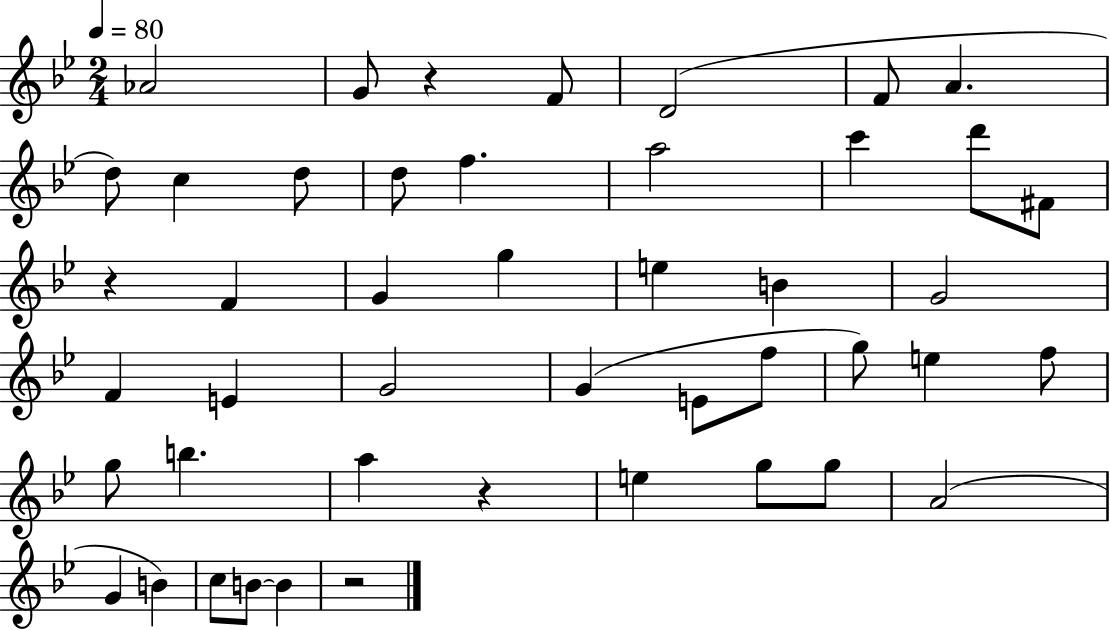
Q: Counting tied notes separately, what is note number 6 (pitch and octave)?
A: A4